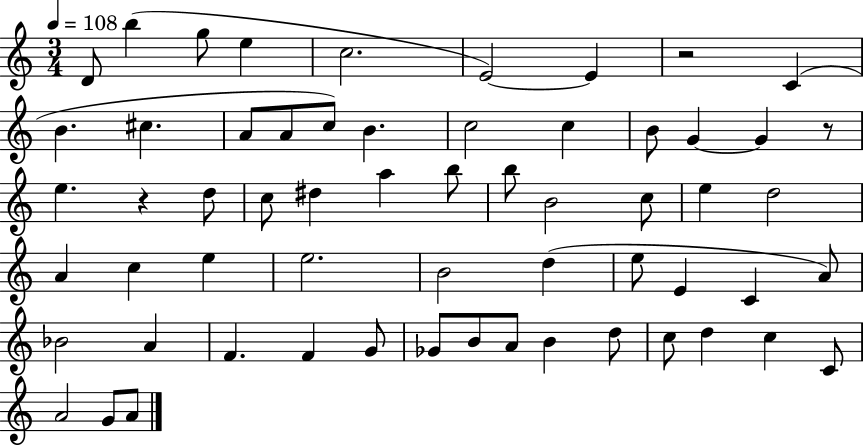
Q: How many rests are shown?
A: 3